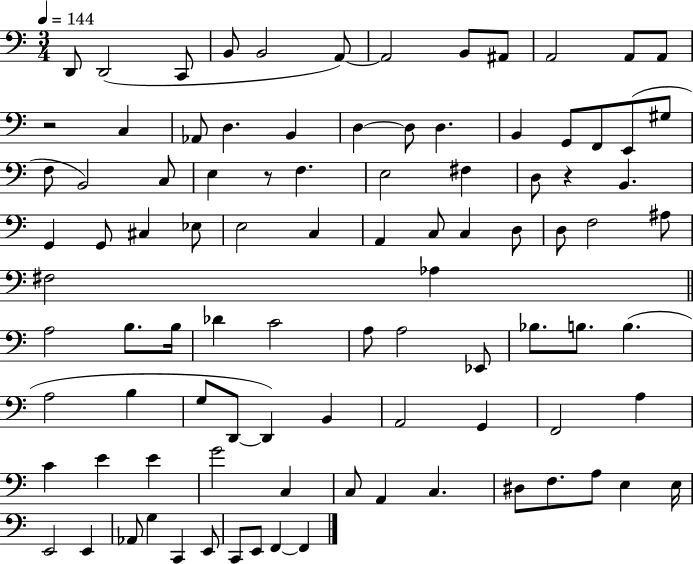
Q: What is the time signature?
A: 3/4